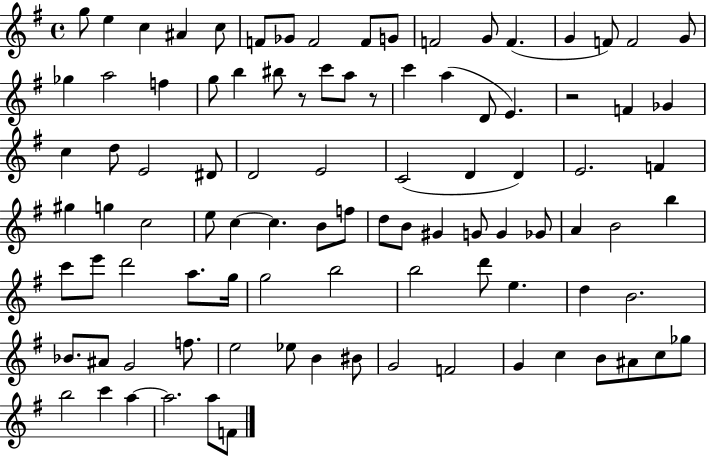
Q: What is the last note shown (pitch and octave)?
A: F4